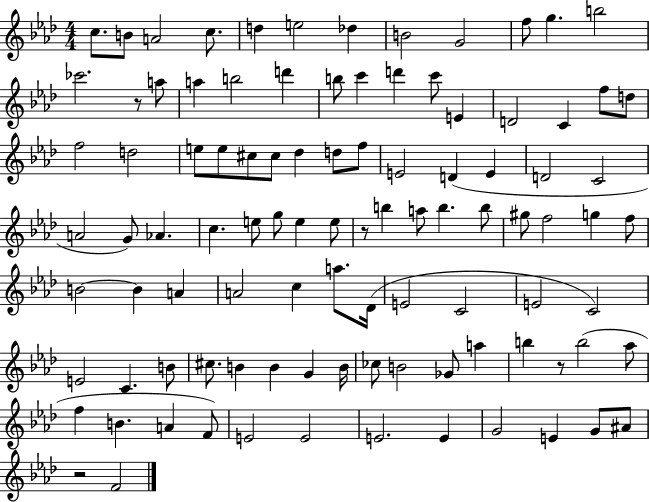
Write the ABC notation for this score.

X:1
T:
M:4/4
L:1/8
K:Ab
c3/2 =B =A4 c3/2 | =d2 =e4 _d2 | =B4 G4 | f g3 =b4 |
_c'6 z =a | =a2 =b4 =d'2 | =b c'2 =d'2 c' =E2 | =D4 C2 f =d |
f4 =d4 | =e =e ^c ^c d2 =d f | =E4 (=D2 =E2 | =D4 C4 |
=A4 G) _A3 | c3 =e g =e2 =e | z =b2 =a =b3 =b | ^g f4 =g2 f |
=B4- =B2 =A2 | =A4 c2 =a3/2 (D/2 | =E4 C4 | =E4 C4) |
=E4 C3 =B | ^c3/2 =B2 =B2 G2 =B/2 | _c =B4 _G =a2 | =b2 z (=b4 a |
f2 =B3 =A2 F) | =E4 =E4 | =E6 =E2 | G4 =E2 G ^A |
z4 F4 |]